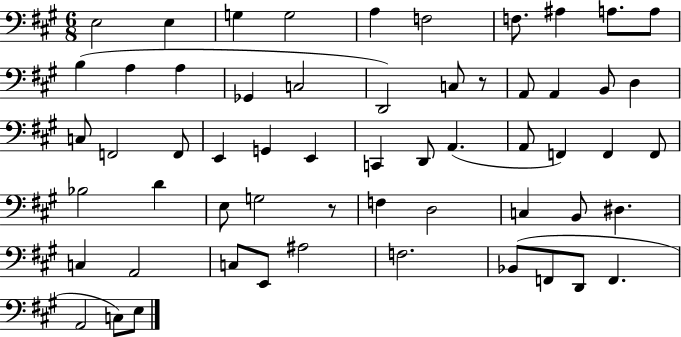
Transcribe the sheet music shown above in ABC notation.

X:1
T:
M:6/8
L:1/8
K:A clef=bass
E,4 E,2 | =G,2 =G,4 | A,2 =F,4 | =F,3/2 ^A,2 =A,3/2 =A, |
(B,2 A,2 A,2 | _G,,2 =C,4 | D,,4) =C, z | A,, A,,2 B,, D,2 |
=C, =F,,4 =F,, | E,,2 =G,,2 E,,2 | =C,,2 D,, (A,,3 | A,, =F,,2) =F,,2 =F,, |
_B,4 D2 | E, =G,4 z | =F,2 D,4 | =C,2 B,, ^D,3 |
=C,2 A,,4 | =C, E,, ^A,4 | =F,6 | (_B,, =F,, D,, =F,,3 |
A,,4 =C,) E, |]